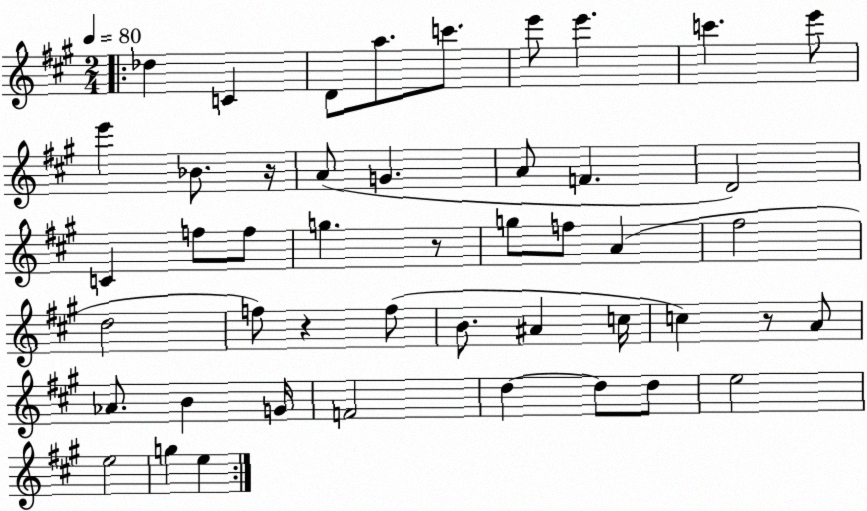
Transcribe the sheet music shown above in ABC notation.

X:1
T:
M:2/4
L:1/8
Q:1/4=80
K:A
|: _d2 =C2 | D a3/2 =c'3/2 | e' e'3 | =c'3 e' |
e'2 _B3/2 z/2 | (A =G3 | A =F3 | D4) |
=C2 =f =f | =g3 z | =g =f (A2 | f4 |
d4 | =f) z2 (=f | B3/2 ^A2 =c/2 | =c2) z A |
_A3/2 B2 =G/2 | =F4 | d2- d d | e4 |
e4 | =g2 e2 :|